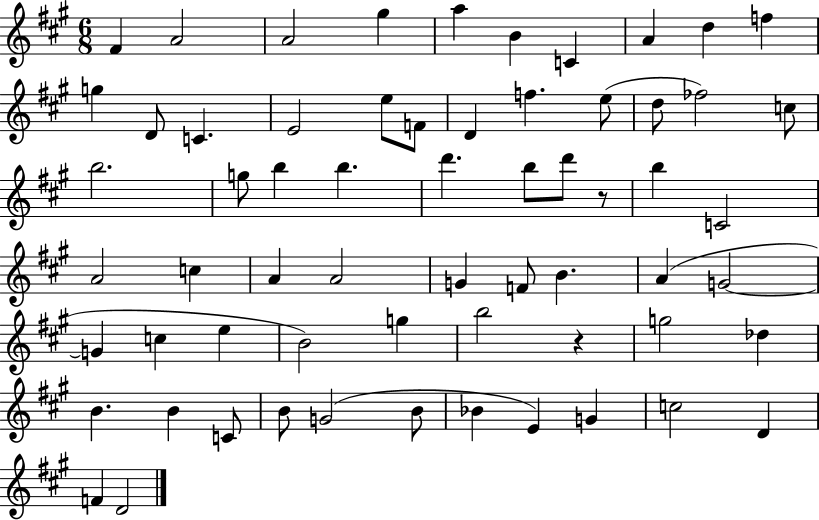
{
  \clef treble
  \numericTimeSignature
  \time 6/8
  \key a \major
  fis'4 a'2 | a'2 gis''4 | a''4 b'4 c'4 | a'4 d''4 f''4 | \break g''4 d'8 c'4. | e'2 e''8 f'8 | d'4 f''4. e''8( | d''8 fes''2) c''8 | \break b''2. | g''8 b''4 b''4. | d'''4. b''8 d'''8 r8 | b''4 c'2 | \break a'2 c''4 | a'4 a'2 | g'4 f'8 b'4. | a'4( g'2~ | \break g'4 c''4 e''4 | b'2) g''4 | b''2 r4 | g''2 des''4 | \break b'4. b'4 c'8 | b'8 g'2( b'8 | bes'4 e'4) g'4 | c''2 d'4 | \break f'4 d'2 | \bar "|."
}